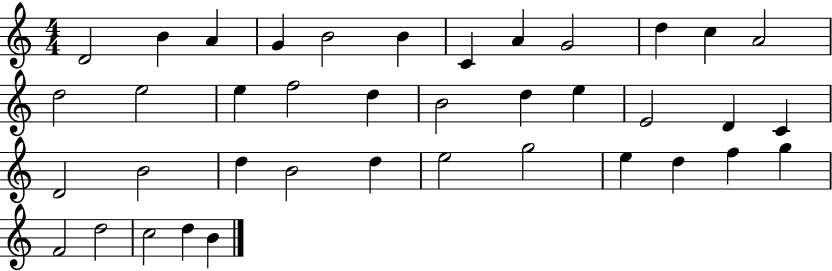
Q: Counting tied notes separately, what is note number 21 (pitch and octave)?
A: E4